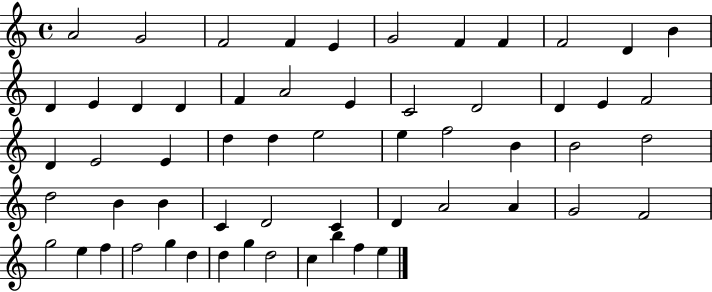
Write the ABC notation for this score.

X:1
T:
M:C
L:1/8
K:C
A4 G4 | F4 F2 E2 | G4 F2 F2 | F4 D2 B2 |
D2 E2 D2 D2 | F2 A4 E2 | C4 D4 | D2 E2 F4 |
D2 E4 E2 | d2 d2 e4 | e2 f4 B2 | B4 d4 |
d4 B2 B2 | C2 D4 C2 | D2 A4 A2 | G4 F4 |
g4 e2 f2 | f4 g2 d2 | d2 g2 d4 | c2 b2 f2 e2 |]